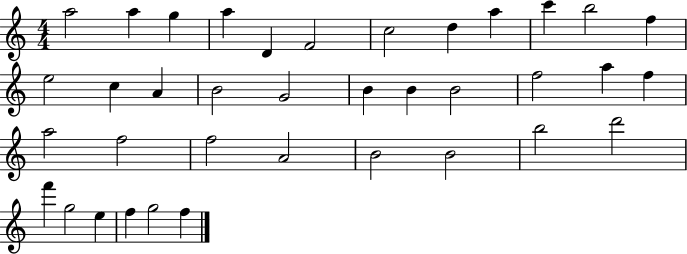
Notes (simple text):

A5/h A5/q G5/q A5/q D4/q F4/h C5/h D5/q A5/q C6/q B5/h F5/q E5/h C5/q A4/q B4/h G4/h B4/q B4/q B4/h F5/h A5/q F5/q A5/h F5/h F5/h A4/h B4/h B4/h B5/h D6/h F6/q G5/h E5/q F5/q G5/h F5/q